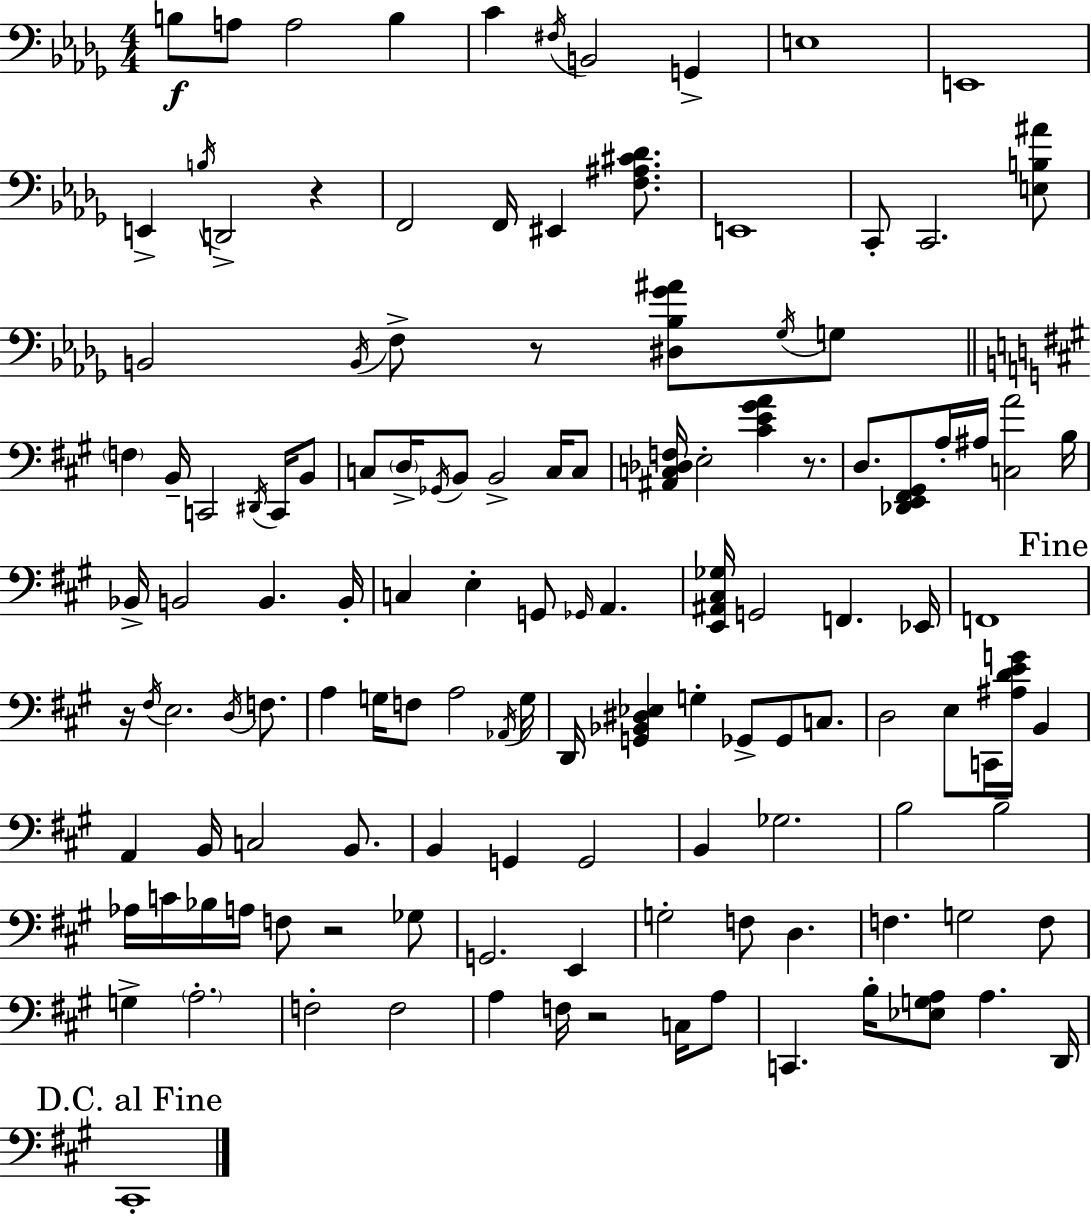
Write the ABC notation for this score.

X:1
T:
M:4/4
L:1/8
K:Bbm clef=bass
!f!=B, =A, =A,4 =B,2 | C2 {/^F,/2} =B,,4 !accent!=G,,2 | =E,8 | =E,,8 |
!accent!=E,,2 {/=B,/2} !accent!=D,,4 z2 | F,,4 F,,/2 ^E,,2 [F,^A,^CD]3/2 | =E,,8 | .C,, C,,6 [=E,=B,^A] |
=B,,4 {/=B,,/2} !accent!F, z [^D,_B,G^A] {/G,/2} =G, ||
K:A clef=bass
=F,2 !tenuto!B,,/2 =C,,4 {/^D,,/2} =C,,/2 B,, | =C, !accent!D,/2 {/_G,,/2} B,, !accent!B,,4 =C,/2 =C, | [^A,,=C,_D,=F,]/2 .E,4 [^CEG=A]2 z3/2 | D,3/2 [_D,,E,,F,,G,,] .A,/2 ^A,/2 [=C,=A]4 B,/2 |
!accent!_B,,/2 =B,,4 =B,,3 .=B,,/2 | =C,2 .E,2 =G,, {_G,,/2} A,,3 | [E,,^A,,C,_G,]/2 =G,,4 =F,,3 _E,,/2 | =F,,8 "^Fine"|
z/2 {/F,/2} E,6 {/D,/2} =F,3/2 | A,2 =G,/2 =F, A,4 {/_A,,/2} =G,/2 | D,,/2 [=G,,_B,,^D,_E,]2 .=G,2 !accent!_G,, _G,, =C,3/2 | D,4 E, =C,,/2 [^A,DE=G]/2 B,,2 |
A,,2 B,,/2 =C,4 B,,3/2 | B,,2 =G,,2 =G,,4 | B,,2 _G,6 | B,4 !tenuto!B,4 |
_A,/2 =C/2 _B,/2 =A,/2 =F, z4 _G, | =G,,6 E,,2 | .=G,4 =F, D,3 | =F,3 =G,4 =F, |
!accent!=G,2 .A,6 | .=F,4 =F,4 | A,2 =F,/2 z4 =C,/2 A, | =C,,3 .B,/2 [_E,=G,A,] A,3 D,,/2 |
.C,,8 "^D.C. al Fine"|]